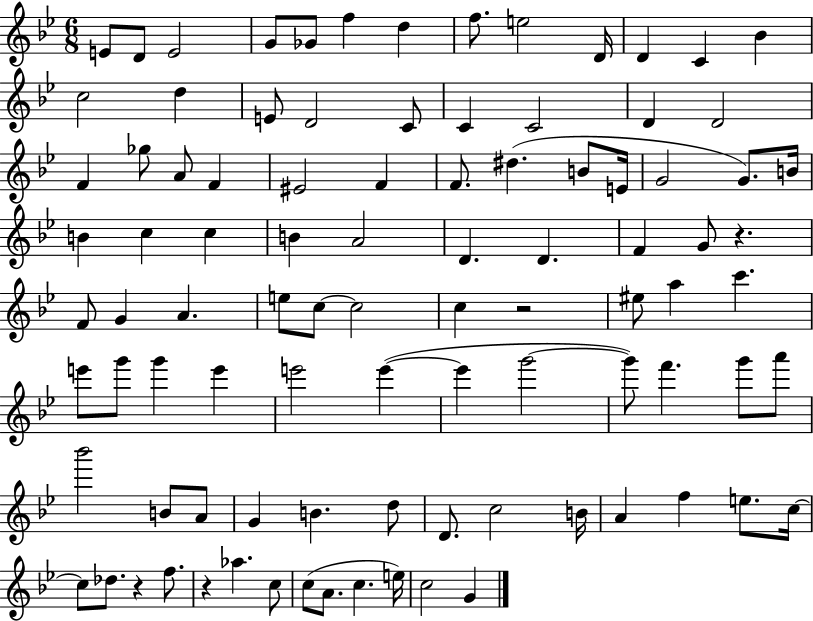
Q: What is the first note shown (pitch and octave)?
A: E4